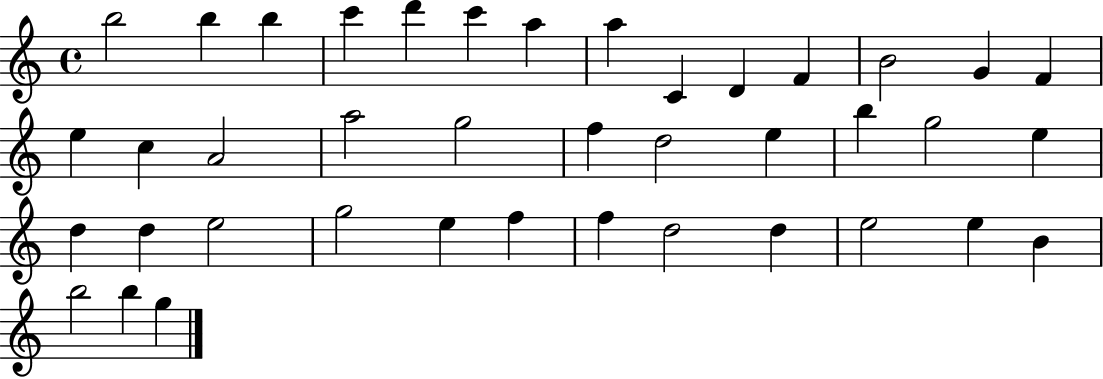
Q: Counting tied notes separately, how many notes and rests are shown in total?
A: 40